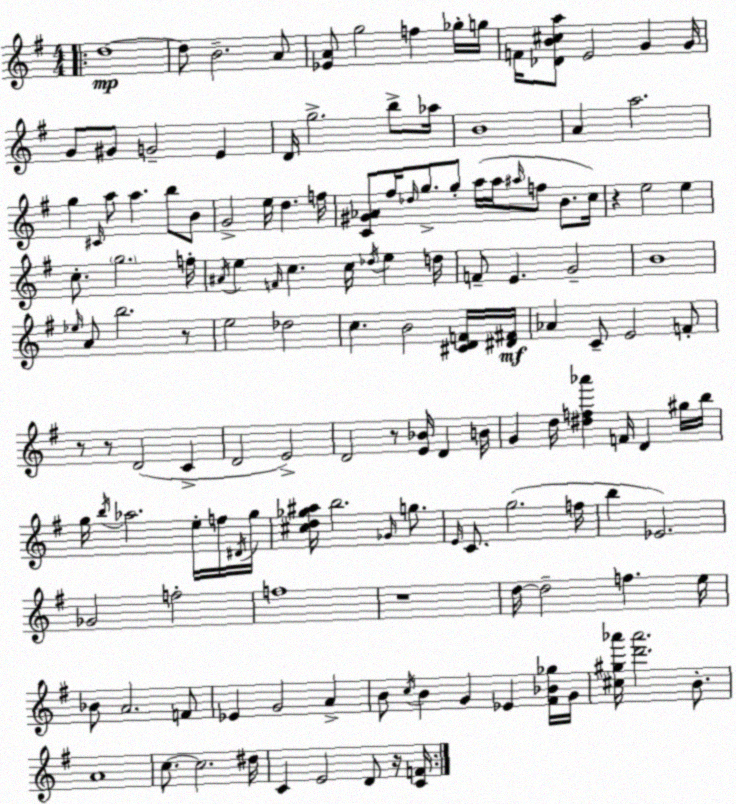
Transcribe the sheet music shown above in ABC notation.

X:1
T:
M:4/4
L:1/8
K:G
|: !mp!d8- | d !tenuto!B6 A | [_EA] g4 =f2 ._g/2 =g/2 | =F/2 [_DB^ca] E4 G2 G/2 |
G ^G !tenuto!=G4 E2 | D/2 !accent!g6 !accent!b _a/2 | B8 | A2 a6 |
g2 {^C/2} a a3 b B | !accent!G4 e/2 d3 =f/2 | [C^G_A] f/2 {_d/2} !accent!=g3/2 .=g (=a/2 =a/2 {^a/2} =f B3/2 c/2) | z2 e4 e2 |
.c3/2 g6 .=f/2 | {/^A/2} e2 {=F/2} c3 c/2 {/_d/2} e2 =d/2 | !tenuto!=F E3 !tenuto!G4 | B8 |
{_e/2} A b6 z | e4 _d4 | c3 B4 [^CD=F]/2 !mf![^D^F]/2 | _A2 !tenuto!C E4 .=F |
z z (D4 !accent!C2 | D4 !accent!E4) | D4 z [E_B]/2 D2 =B/2 | G2 d/2 [^d=f_a']2 =F/2 =D2 ^g/2 b/2 |
g/2 {/b/2} _a6 .e/2 =f/2 {/^D/2} g/2 | [^cd_g^a]/2 b6 {_G/2} =g3/2 | {E/2} C3/2 (g6 =f/2 | b2 _E6) |
_G4 .=f4 | =f8 | z8 | d/2- !tenuto!d4 =f3 e/2 |
_B A6 =F | _E2 G4 !accent!A2 | B {/c/2} B2 G2 _E2 [F_B_g]/2 =G/2 | [^c^g_a']/2 [d'_a']6 .B3/2 |
A8 | c3/2- c6 ^d/2 | C2 E4 D z/2 [C=F]/2 :|